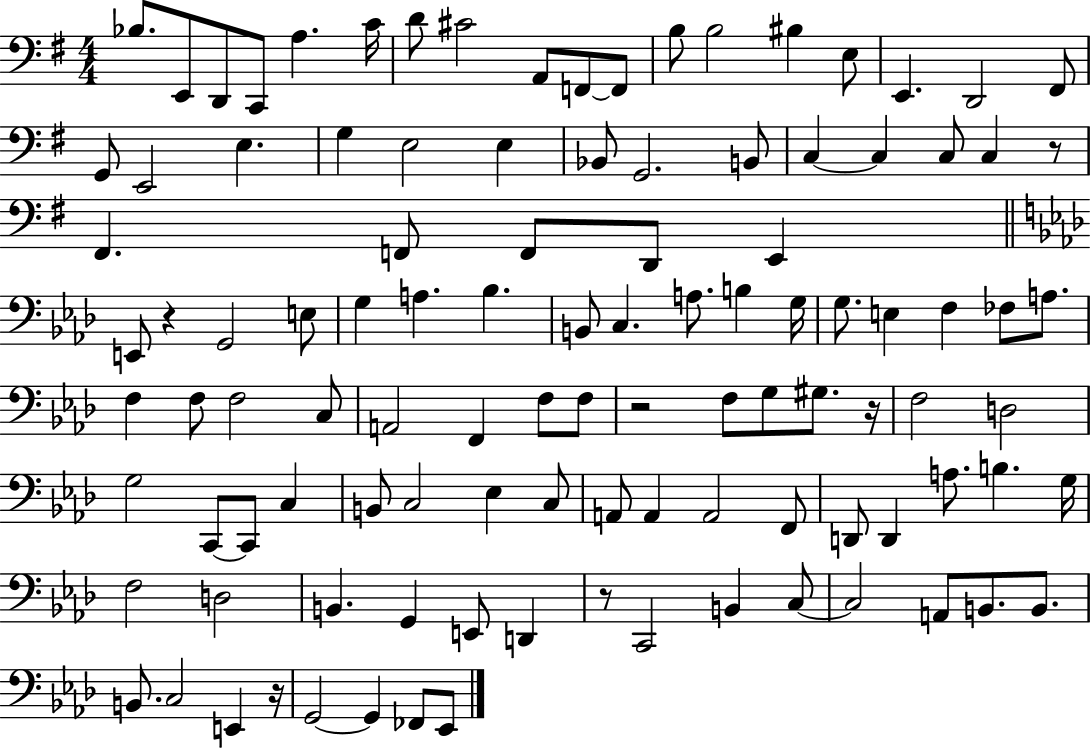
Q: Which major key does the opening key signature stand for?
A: G major